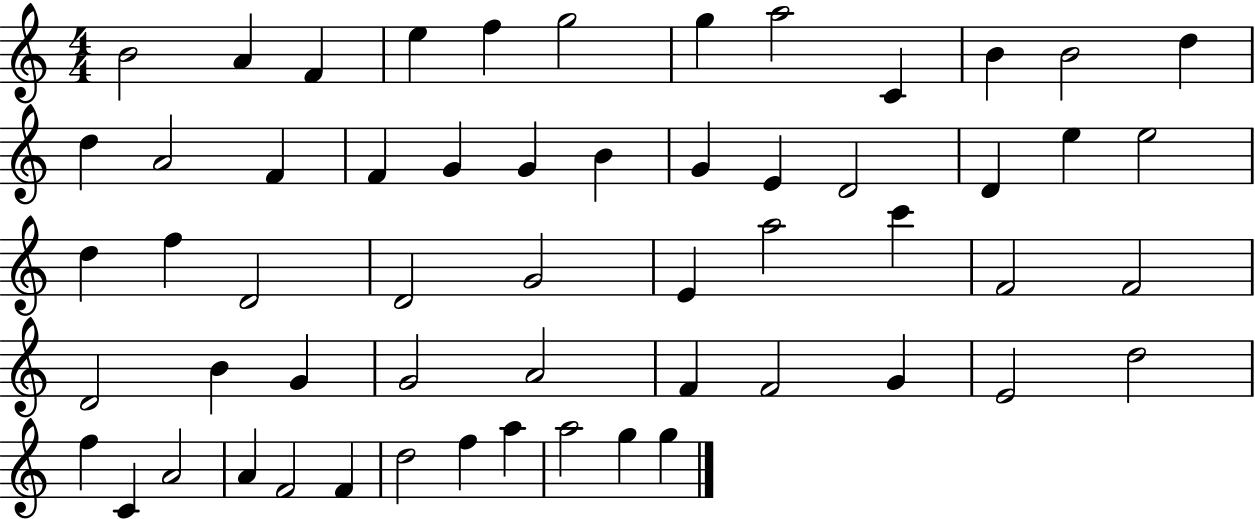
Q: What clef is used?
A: treble